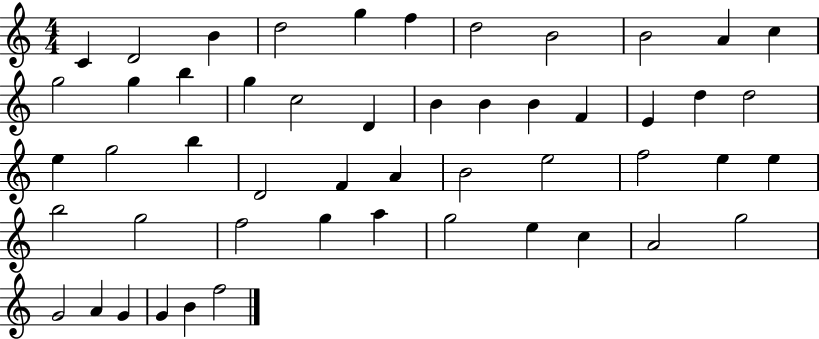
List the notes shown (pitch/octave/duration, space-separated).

C4/q D4/h B4/q D5/h G5/q F5/q D5/h B4/h B4/h A4/q C5/q G5/h G5/q B5/q G5/q C5/h D4/q B4/q B4/q B4/q F4/q E4/q D5/q D5/h E5/q G5/h B5/q D4/h F4/q A4/q B4/h E5/h F5/h E5/q E5/q B5/h G5/h F5/h G5/q A5/q G5/h E5/q C5/q A4/h G5/h G4/h A4/q G4/q G4/q B4/q F5/h